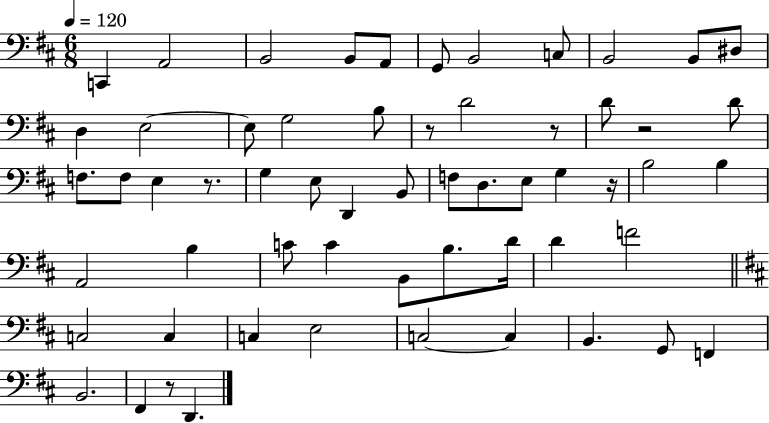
X:1
T:
M:6/8
L:1/8
Q:1/4=120
K:D clef=bass
=C,,2 A,,4 | B,,4 B,, A,, | G,, B,,4 =C, | B,,4 B,, ^D, |
D,2 E,4- | E, G,4 B, | z D4 z | D z4 D |
=F,3/2 =F, E,2 z3/2 | G,2 E, D,,2 B,, | =F, D,3/2 E, G,2 z/2 | B,4 B,2 |
A,,4 B,2 | =C =C2 B,, B,3/2 D/2 | D2 =F4 ||
K:Bm clef=bass
=C,4 =C,2 | =C,2 E,4 | =C,4- =C,2 | B,,3 G,, =F,,2 |
B,,6 | F,,2 z D,,3 |]